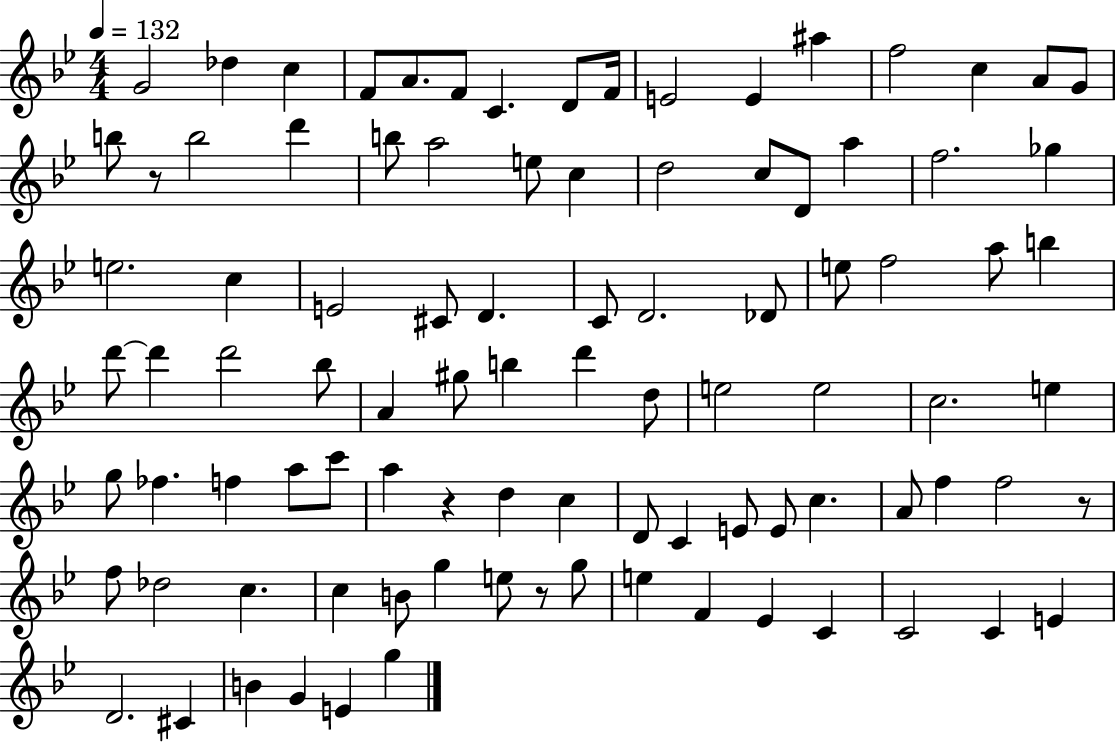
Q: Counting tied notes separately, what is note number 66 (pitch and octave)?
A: E4